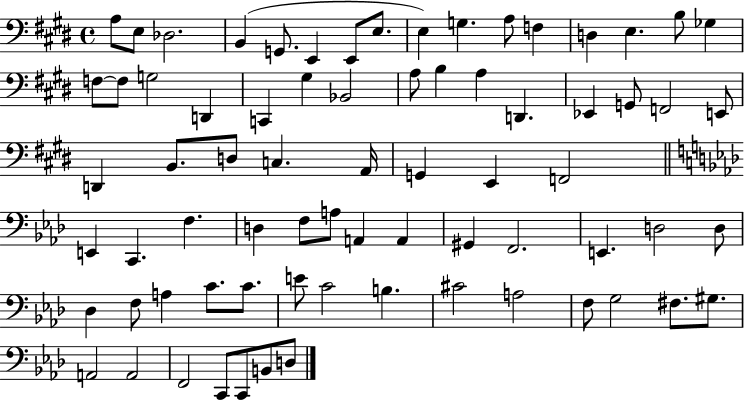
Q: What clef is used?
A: bass